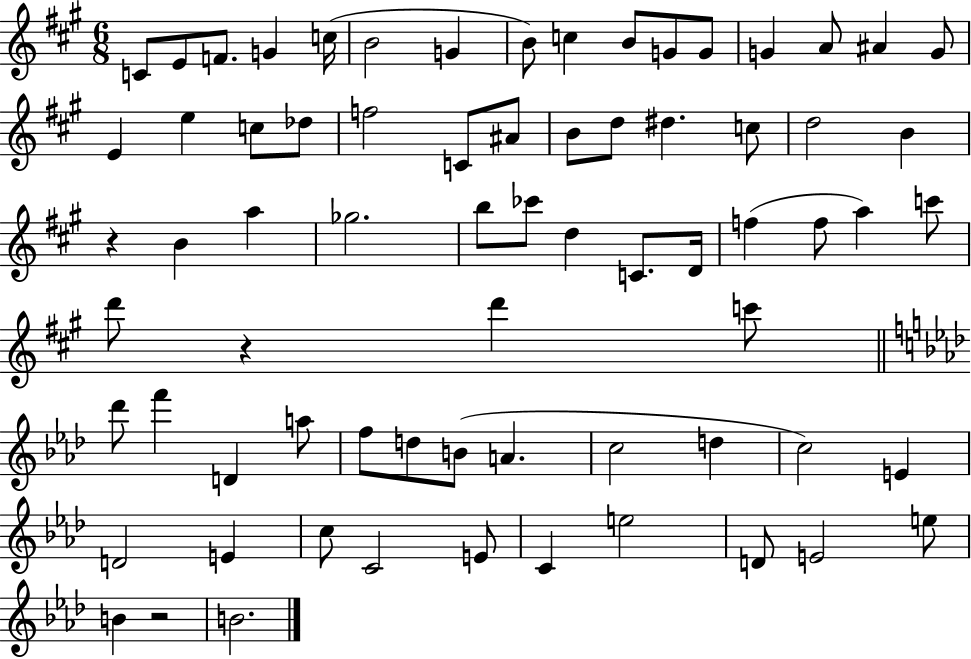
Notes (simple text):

C4/e E4/e F4/e. G4/q C5/s B4/h G4/q B4/e C5/q B4/e G4/e G4/e G4/q A4/e A#4/q G4/e E4/q E5/q C5/e Db5/e F5/h C4/e A#4/e B4/e D5/e D#5/q. C5/e D5/h B4/q R/q B4/q A5/q Gb5/h. B5/e Cb6/e D5/q C4/e. D4/s F5/q F5/e A5/q C6/e D6/e R/q D6/q C6/e Db6/e F6/q D4/q A5/e F5/e D5/e B4/e A4/q. C5/h D5/q C5/h E4/q D4/h E4/q C5/e C4/h E4/e C4/q E5/h D4/e E4/h E5/e B4/q R/h B4/h.